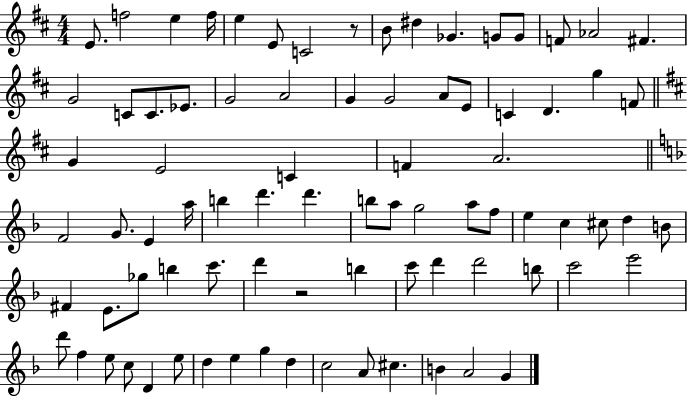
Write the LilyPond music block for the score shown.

{
  \clef treble
  \numericTimeSignature
  \time 4/4
  \key d \major
  e'8. f''2 e''4 f''16 | e''4 e'8 c'2 r8 | b'8 dis''4 ges'4. g'8 g'8 | f'8 aes'2 fis'4. | \break g'2 c'8 c'8. ees'8. | g'2 a'2 | g'4 g'2 a'8 e'8 | c'4 d'4. g''4 f'8 | \break \bar "||" \break \key d \major g'4 e'2 c'4 | f'4 a'2. | \bar "||" \break \key f \major f'2 g'8. e'4 a''16 | b''4 d'''4. d'''4. | b''8 a''8 g''2 a''8 f''8 | e''4 c''4 cis''8 d''4 b'8 | \break fis'4 e'8. ges''8 b''4 c'''8. | d'''4 r2 b''4 | c'''8 d'''4 d'''2 b''8 | c'''2 e'''2 | \break d'''8 f''4 e''8 c''8 d'4 e''8 | d''4 e''4 g''4 d''4 | c''2 a'8 cis''4. | b'4 a'2 g'4 | \break \bar "|."
}